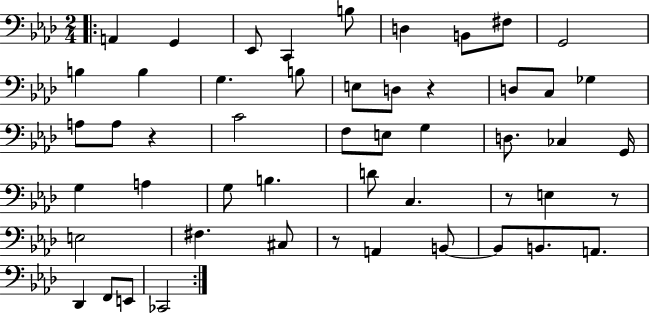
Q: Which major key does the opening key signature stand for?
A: Ab major